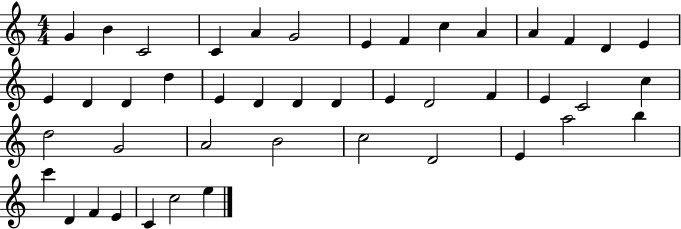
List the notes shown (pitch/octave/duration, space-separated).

G4/q B4/q C4/h C4/q A4/q G4/h E4/q F4/q C5/q A4/q A4/q F4/q D4/q E4/q E4/q D4/q D4/q D5/q E4/q D4/q D4/q D4/q E4/q D4/h F4/q E4/q C4/h C5/q D5/h G4/h A4/h B4/h C5/h D4/h E4/q A5/h B5/q C6/q D4/q F4/q E4/q C4/q C5/h E5/q